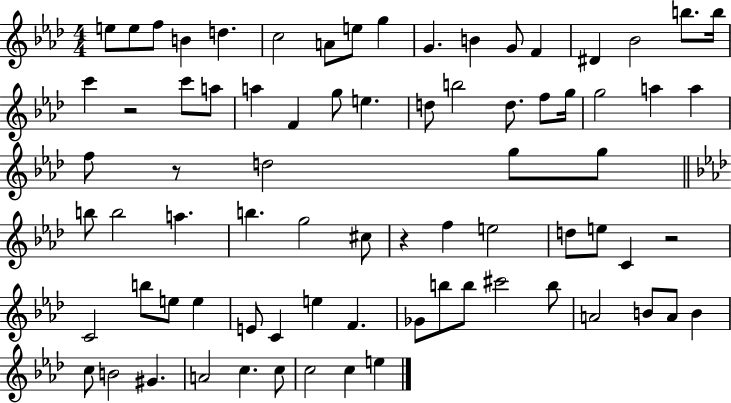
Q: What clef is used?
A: treble